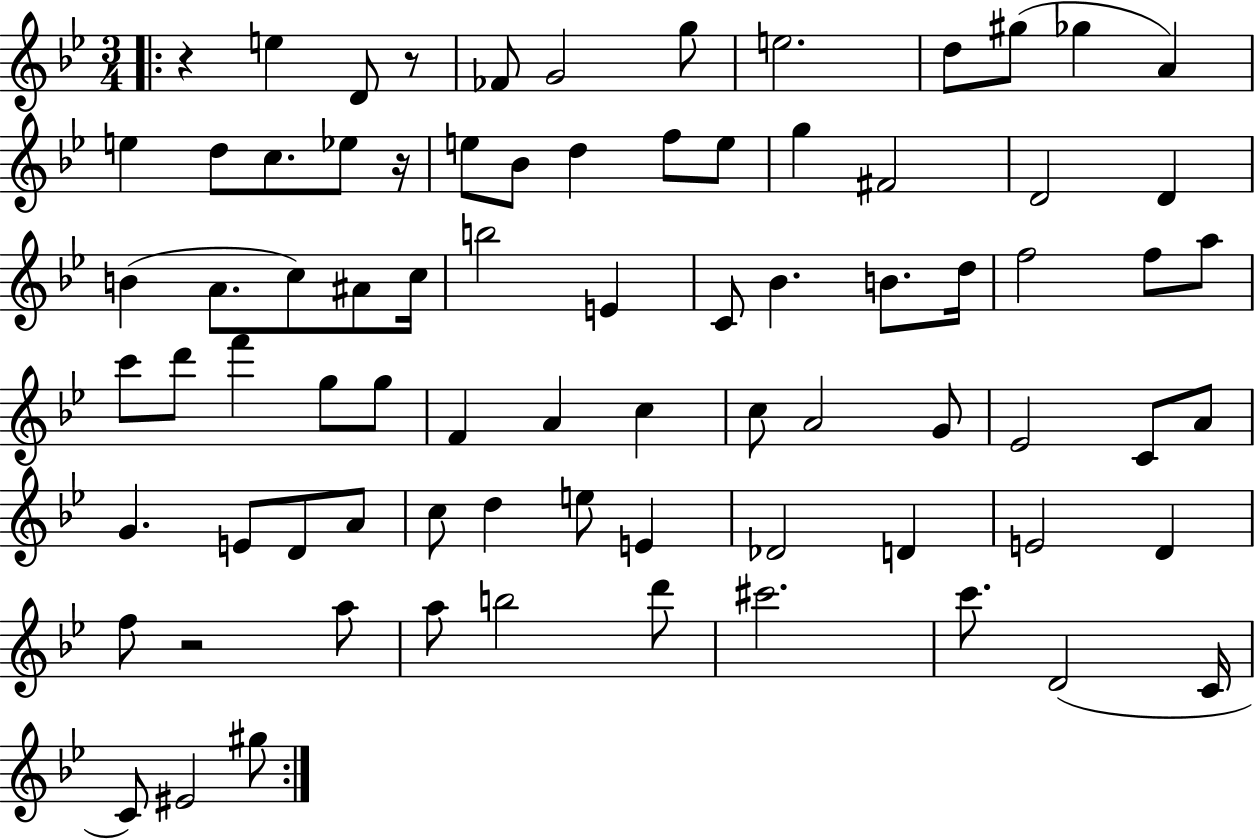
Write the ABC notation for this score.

X:1
T:
M:3/4
L:1/8
K:Bb
|: z2 =e2 D z | _F G4 g | =e6 | d (^g _g2 A2) |
=e2 d c3/2 _e z/2 | =e B d2 f =e | g2 ^F4 | D4 D2 |
(=B2 A3/2 c) ^A c/2 | =b4 =E2 | C B3 =B3/2 d/2 | f4 f a |
c' d' f'2 g g | F2 A2 c2 | c A4 G | E4 C A |
G3 =E D A | c d2 =e =E2 | _D4 =D2 | =E4 D2 |
f z4 a | a =b4 d' | ^c'6 | c'3/2 (D4 C/2 |
C) ^E4 ^g :|